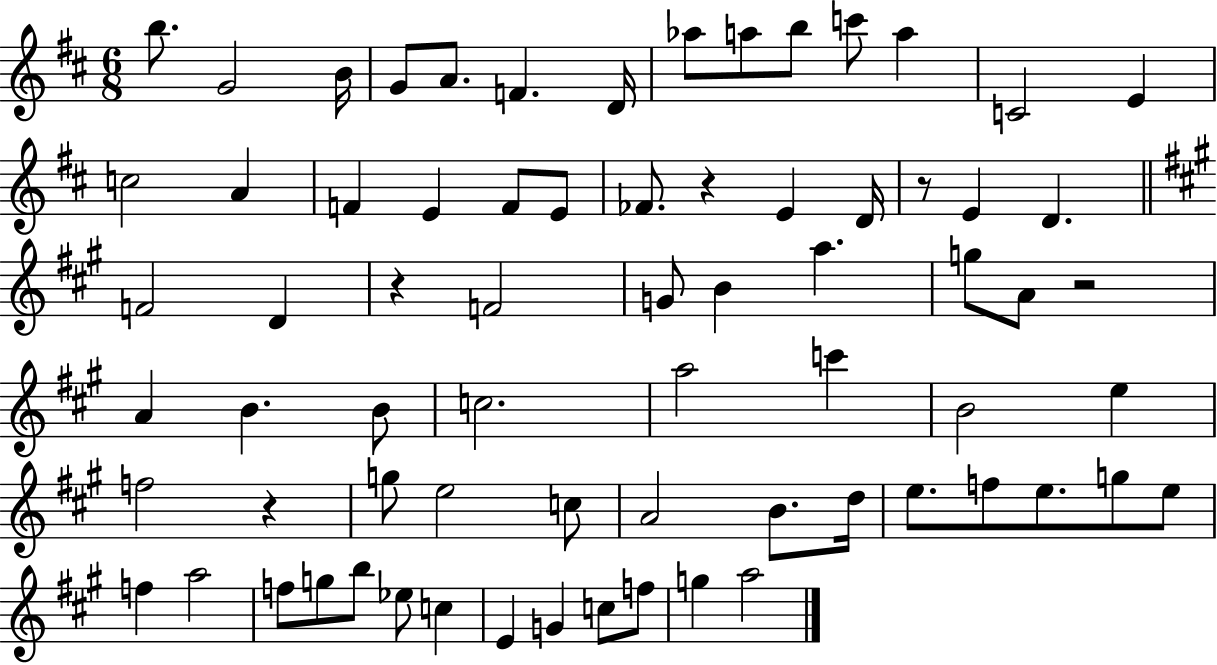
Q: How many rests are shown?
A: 5